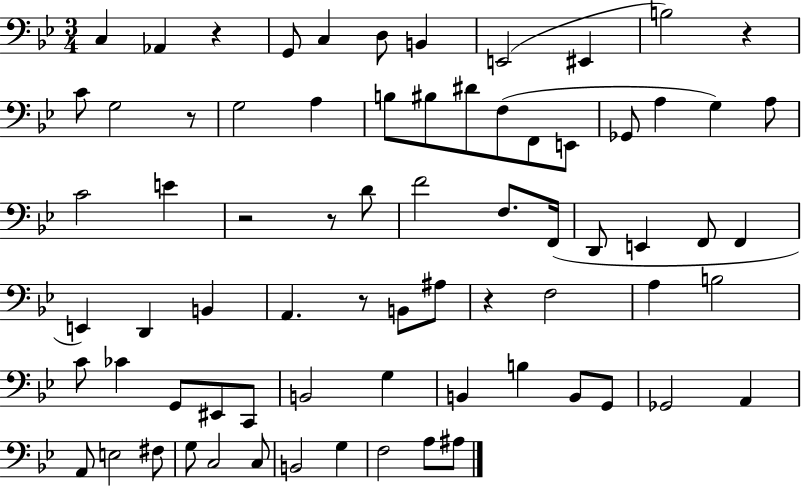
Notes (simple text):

C3/q Ab2/q R/q G2/e C3/q D3/e B2/q E2/h E#2/q B3/h R/q C4/e G3/h R/e G3/h A3/q B3/e B#3/e D#4/e F3/e F2/e E2/e Gb2/e A3/q G3/q A3/e C4/h E4/q R/h R/e D4/e F4/h F3/e. F2/s D2/e E2/q F2/e F2/q E2/q D2/q B2/q A2/q. R/e B2/e A#3/e R/q F3/h A3/q B3/h C4/e Cb4/q G2/e E#2/e C2/e B2/h G3/q B2/q B3/q B2/e G2/e Gb2/h A2/q A2/e E3/h F#3/e G3/e C3/h C3/e B2/h G3/q F3/h A3/e A#3/e